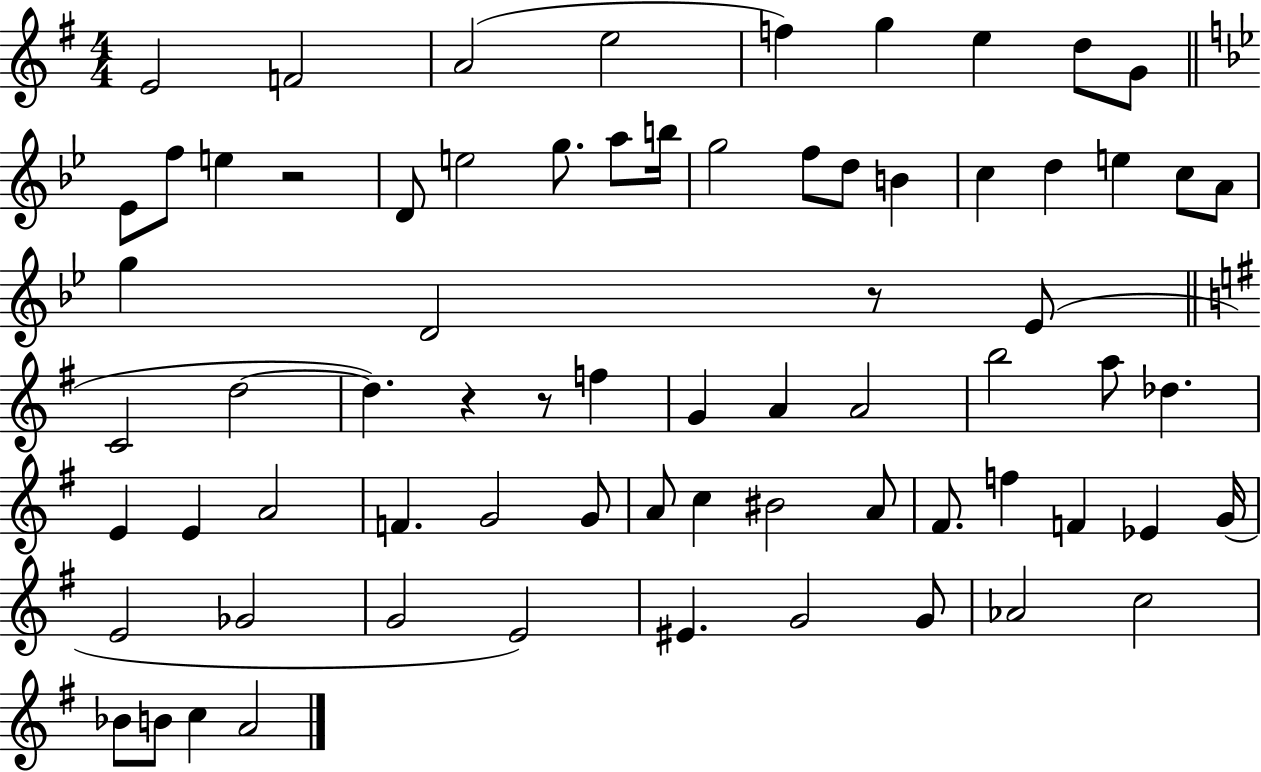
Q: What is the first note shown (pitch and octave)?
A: E4